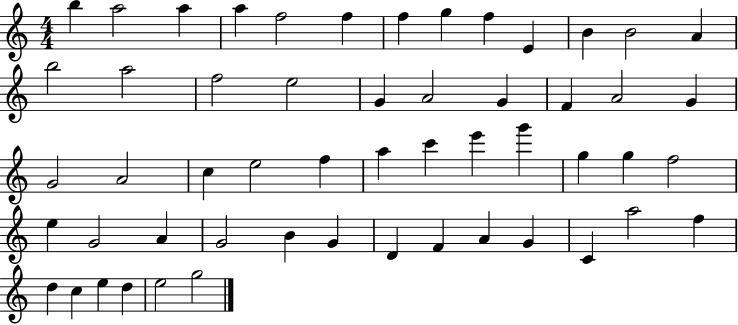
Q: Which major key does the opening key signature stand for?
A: C major